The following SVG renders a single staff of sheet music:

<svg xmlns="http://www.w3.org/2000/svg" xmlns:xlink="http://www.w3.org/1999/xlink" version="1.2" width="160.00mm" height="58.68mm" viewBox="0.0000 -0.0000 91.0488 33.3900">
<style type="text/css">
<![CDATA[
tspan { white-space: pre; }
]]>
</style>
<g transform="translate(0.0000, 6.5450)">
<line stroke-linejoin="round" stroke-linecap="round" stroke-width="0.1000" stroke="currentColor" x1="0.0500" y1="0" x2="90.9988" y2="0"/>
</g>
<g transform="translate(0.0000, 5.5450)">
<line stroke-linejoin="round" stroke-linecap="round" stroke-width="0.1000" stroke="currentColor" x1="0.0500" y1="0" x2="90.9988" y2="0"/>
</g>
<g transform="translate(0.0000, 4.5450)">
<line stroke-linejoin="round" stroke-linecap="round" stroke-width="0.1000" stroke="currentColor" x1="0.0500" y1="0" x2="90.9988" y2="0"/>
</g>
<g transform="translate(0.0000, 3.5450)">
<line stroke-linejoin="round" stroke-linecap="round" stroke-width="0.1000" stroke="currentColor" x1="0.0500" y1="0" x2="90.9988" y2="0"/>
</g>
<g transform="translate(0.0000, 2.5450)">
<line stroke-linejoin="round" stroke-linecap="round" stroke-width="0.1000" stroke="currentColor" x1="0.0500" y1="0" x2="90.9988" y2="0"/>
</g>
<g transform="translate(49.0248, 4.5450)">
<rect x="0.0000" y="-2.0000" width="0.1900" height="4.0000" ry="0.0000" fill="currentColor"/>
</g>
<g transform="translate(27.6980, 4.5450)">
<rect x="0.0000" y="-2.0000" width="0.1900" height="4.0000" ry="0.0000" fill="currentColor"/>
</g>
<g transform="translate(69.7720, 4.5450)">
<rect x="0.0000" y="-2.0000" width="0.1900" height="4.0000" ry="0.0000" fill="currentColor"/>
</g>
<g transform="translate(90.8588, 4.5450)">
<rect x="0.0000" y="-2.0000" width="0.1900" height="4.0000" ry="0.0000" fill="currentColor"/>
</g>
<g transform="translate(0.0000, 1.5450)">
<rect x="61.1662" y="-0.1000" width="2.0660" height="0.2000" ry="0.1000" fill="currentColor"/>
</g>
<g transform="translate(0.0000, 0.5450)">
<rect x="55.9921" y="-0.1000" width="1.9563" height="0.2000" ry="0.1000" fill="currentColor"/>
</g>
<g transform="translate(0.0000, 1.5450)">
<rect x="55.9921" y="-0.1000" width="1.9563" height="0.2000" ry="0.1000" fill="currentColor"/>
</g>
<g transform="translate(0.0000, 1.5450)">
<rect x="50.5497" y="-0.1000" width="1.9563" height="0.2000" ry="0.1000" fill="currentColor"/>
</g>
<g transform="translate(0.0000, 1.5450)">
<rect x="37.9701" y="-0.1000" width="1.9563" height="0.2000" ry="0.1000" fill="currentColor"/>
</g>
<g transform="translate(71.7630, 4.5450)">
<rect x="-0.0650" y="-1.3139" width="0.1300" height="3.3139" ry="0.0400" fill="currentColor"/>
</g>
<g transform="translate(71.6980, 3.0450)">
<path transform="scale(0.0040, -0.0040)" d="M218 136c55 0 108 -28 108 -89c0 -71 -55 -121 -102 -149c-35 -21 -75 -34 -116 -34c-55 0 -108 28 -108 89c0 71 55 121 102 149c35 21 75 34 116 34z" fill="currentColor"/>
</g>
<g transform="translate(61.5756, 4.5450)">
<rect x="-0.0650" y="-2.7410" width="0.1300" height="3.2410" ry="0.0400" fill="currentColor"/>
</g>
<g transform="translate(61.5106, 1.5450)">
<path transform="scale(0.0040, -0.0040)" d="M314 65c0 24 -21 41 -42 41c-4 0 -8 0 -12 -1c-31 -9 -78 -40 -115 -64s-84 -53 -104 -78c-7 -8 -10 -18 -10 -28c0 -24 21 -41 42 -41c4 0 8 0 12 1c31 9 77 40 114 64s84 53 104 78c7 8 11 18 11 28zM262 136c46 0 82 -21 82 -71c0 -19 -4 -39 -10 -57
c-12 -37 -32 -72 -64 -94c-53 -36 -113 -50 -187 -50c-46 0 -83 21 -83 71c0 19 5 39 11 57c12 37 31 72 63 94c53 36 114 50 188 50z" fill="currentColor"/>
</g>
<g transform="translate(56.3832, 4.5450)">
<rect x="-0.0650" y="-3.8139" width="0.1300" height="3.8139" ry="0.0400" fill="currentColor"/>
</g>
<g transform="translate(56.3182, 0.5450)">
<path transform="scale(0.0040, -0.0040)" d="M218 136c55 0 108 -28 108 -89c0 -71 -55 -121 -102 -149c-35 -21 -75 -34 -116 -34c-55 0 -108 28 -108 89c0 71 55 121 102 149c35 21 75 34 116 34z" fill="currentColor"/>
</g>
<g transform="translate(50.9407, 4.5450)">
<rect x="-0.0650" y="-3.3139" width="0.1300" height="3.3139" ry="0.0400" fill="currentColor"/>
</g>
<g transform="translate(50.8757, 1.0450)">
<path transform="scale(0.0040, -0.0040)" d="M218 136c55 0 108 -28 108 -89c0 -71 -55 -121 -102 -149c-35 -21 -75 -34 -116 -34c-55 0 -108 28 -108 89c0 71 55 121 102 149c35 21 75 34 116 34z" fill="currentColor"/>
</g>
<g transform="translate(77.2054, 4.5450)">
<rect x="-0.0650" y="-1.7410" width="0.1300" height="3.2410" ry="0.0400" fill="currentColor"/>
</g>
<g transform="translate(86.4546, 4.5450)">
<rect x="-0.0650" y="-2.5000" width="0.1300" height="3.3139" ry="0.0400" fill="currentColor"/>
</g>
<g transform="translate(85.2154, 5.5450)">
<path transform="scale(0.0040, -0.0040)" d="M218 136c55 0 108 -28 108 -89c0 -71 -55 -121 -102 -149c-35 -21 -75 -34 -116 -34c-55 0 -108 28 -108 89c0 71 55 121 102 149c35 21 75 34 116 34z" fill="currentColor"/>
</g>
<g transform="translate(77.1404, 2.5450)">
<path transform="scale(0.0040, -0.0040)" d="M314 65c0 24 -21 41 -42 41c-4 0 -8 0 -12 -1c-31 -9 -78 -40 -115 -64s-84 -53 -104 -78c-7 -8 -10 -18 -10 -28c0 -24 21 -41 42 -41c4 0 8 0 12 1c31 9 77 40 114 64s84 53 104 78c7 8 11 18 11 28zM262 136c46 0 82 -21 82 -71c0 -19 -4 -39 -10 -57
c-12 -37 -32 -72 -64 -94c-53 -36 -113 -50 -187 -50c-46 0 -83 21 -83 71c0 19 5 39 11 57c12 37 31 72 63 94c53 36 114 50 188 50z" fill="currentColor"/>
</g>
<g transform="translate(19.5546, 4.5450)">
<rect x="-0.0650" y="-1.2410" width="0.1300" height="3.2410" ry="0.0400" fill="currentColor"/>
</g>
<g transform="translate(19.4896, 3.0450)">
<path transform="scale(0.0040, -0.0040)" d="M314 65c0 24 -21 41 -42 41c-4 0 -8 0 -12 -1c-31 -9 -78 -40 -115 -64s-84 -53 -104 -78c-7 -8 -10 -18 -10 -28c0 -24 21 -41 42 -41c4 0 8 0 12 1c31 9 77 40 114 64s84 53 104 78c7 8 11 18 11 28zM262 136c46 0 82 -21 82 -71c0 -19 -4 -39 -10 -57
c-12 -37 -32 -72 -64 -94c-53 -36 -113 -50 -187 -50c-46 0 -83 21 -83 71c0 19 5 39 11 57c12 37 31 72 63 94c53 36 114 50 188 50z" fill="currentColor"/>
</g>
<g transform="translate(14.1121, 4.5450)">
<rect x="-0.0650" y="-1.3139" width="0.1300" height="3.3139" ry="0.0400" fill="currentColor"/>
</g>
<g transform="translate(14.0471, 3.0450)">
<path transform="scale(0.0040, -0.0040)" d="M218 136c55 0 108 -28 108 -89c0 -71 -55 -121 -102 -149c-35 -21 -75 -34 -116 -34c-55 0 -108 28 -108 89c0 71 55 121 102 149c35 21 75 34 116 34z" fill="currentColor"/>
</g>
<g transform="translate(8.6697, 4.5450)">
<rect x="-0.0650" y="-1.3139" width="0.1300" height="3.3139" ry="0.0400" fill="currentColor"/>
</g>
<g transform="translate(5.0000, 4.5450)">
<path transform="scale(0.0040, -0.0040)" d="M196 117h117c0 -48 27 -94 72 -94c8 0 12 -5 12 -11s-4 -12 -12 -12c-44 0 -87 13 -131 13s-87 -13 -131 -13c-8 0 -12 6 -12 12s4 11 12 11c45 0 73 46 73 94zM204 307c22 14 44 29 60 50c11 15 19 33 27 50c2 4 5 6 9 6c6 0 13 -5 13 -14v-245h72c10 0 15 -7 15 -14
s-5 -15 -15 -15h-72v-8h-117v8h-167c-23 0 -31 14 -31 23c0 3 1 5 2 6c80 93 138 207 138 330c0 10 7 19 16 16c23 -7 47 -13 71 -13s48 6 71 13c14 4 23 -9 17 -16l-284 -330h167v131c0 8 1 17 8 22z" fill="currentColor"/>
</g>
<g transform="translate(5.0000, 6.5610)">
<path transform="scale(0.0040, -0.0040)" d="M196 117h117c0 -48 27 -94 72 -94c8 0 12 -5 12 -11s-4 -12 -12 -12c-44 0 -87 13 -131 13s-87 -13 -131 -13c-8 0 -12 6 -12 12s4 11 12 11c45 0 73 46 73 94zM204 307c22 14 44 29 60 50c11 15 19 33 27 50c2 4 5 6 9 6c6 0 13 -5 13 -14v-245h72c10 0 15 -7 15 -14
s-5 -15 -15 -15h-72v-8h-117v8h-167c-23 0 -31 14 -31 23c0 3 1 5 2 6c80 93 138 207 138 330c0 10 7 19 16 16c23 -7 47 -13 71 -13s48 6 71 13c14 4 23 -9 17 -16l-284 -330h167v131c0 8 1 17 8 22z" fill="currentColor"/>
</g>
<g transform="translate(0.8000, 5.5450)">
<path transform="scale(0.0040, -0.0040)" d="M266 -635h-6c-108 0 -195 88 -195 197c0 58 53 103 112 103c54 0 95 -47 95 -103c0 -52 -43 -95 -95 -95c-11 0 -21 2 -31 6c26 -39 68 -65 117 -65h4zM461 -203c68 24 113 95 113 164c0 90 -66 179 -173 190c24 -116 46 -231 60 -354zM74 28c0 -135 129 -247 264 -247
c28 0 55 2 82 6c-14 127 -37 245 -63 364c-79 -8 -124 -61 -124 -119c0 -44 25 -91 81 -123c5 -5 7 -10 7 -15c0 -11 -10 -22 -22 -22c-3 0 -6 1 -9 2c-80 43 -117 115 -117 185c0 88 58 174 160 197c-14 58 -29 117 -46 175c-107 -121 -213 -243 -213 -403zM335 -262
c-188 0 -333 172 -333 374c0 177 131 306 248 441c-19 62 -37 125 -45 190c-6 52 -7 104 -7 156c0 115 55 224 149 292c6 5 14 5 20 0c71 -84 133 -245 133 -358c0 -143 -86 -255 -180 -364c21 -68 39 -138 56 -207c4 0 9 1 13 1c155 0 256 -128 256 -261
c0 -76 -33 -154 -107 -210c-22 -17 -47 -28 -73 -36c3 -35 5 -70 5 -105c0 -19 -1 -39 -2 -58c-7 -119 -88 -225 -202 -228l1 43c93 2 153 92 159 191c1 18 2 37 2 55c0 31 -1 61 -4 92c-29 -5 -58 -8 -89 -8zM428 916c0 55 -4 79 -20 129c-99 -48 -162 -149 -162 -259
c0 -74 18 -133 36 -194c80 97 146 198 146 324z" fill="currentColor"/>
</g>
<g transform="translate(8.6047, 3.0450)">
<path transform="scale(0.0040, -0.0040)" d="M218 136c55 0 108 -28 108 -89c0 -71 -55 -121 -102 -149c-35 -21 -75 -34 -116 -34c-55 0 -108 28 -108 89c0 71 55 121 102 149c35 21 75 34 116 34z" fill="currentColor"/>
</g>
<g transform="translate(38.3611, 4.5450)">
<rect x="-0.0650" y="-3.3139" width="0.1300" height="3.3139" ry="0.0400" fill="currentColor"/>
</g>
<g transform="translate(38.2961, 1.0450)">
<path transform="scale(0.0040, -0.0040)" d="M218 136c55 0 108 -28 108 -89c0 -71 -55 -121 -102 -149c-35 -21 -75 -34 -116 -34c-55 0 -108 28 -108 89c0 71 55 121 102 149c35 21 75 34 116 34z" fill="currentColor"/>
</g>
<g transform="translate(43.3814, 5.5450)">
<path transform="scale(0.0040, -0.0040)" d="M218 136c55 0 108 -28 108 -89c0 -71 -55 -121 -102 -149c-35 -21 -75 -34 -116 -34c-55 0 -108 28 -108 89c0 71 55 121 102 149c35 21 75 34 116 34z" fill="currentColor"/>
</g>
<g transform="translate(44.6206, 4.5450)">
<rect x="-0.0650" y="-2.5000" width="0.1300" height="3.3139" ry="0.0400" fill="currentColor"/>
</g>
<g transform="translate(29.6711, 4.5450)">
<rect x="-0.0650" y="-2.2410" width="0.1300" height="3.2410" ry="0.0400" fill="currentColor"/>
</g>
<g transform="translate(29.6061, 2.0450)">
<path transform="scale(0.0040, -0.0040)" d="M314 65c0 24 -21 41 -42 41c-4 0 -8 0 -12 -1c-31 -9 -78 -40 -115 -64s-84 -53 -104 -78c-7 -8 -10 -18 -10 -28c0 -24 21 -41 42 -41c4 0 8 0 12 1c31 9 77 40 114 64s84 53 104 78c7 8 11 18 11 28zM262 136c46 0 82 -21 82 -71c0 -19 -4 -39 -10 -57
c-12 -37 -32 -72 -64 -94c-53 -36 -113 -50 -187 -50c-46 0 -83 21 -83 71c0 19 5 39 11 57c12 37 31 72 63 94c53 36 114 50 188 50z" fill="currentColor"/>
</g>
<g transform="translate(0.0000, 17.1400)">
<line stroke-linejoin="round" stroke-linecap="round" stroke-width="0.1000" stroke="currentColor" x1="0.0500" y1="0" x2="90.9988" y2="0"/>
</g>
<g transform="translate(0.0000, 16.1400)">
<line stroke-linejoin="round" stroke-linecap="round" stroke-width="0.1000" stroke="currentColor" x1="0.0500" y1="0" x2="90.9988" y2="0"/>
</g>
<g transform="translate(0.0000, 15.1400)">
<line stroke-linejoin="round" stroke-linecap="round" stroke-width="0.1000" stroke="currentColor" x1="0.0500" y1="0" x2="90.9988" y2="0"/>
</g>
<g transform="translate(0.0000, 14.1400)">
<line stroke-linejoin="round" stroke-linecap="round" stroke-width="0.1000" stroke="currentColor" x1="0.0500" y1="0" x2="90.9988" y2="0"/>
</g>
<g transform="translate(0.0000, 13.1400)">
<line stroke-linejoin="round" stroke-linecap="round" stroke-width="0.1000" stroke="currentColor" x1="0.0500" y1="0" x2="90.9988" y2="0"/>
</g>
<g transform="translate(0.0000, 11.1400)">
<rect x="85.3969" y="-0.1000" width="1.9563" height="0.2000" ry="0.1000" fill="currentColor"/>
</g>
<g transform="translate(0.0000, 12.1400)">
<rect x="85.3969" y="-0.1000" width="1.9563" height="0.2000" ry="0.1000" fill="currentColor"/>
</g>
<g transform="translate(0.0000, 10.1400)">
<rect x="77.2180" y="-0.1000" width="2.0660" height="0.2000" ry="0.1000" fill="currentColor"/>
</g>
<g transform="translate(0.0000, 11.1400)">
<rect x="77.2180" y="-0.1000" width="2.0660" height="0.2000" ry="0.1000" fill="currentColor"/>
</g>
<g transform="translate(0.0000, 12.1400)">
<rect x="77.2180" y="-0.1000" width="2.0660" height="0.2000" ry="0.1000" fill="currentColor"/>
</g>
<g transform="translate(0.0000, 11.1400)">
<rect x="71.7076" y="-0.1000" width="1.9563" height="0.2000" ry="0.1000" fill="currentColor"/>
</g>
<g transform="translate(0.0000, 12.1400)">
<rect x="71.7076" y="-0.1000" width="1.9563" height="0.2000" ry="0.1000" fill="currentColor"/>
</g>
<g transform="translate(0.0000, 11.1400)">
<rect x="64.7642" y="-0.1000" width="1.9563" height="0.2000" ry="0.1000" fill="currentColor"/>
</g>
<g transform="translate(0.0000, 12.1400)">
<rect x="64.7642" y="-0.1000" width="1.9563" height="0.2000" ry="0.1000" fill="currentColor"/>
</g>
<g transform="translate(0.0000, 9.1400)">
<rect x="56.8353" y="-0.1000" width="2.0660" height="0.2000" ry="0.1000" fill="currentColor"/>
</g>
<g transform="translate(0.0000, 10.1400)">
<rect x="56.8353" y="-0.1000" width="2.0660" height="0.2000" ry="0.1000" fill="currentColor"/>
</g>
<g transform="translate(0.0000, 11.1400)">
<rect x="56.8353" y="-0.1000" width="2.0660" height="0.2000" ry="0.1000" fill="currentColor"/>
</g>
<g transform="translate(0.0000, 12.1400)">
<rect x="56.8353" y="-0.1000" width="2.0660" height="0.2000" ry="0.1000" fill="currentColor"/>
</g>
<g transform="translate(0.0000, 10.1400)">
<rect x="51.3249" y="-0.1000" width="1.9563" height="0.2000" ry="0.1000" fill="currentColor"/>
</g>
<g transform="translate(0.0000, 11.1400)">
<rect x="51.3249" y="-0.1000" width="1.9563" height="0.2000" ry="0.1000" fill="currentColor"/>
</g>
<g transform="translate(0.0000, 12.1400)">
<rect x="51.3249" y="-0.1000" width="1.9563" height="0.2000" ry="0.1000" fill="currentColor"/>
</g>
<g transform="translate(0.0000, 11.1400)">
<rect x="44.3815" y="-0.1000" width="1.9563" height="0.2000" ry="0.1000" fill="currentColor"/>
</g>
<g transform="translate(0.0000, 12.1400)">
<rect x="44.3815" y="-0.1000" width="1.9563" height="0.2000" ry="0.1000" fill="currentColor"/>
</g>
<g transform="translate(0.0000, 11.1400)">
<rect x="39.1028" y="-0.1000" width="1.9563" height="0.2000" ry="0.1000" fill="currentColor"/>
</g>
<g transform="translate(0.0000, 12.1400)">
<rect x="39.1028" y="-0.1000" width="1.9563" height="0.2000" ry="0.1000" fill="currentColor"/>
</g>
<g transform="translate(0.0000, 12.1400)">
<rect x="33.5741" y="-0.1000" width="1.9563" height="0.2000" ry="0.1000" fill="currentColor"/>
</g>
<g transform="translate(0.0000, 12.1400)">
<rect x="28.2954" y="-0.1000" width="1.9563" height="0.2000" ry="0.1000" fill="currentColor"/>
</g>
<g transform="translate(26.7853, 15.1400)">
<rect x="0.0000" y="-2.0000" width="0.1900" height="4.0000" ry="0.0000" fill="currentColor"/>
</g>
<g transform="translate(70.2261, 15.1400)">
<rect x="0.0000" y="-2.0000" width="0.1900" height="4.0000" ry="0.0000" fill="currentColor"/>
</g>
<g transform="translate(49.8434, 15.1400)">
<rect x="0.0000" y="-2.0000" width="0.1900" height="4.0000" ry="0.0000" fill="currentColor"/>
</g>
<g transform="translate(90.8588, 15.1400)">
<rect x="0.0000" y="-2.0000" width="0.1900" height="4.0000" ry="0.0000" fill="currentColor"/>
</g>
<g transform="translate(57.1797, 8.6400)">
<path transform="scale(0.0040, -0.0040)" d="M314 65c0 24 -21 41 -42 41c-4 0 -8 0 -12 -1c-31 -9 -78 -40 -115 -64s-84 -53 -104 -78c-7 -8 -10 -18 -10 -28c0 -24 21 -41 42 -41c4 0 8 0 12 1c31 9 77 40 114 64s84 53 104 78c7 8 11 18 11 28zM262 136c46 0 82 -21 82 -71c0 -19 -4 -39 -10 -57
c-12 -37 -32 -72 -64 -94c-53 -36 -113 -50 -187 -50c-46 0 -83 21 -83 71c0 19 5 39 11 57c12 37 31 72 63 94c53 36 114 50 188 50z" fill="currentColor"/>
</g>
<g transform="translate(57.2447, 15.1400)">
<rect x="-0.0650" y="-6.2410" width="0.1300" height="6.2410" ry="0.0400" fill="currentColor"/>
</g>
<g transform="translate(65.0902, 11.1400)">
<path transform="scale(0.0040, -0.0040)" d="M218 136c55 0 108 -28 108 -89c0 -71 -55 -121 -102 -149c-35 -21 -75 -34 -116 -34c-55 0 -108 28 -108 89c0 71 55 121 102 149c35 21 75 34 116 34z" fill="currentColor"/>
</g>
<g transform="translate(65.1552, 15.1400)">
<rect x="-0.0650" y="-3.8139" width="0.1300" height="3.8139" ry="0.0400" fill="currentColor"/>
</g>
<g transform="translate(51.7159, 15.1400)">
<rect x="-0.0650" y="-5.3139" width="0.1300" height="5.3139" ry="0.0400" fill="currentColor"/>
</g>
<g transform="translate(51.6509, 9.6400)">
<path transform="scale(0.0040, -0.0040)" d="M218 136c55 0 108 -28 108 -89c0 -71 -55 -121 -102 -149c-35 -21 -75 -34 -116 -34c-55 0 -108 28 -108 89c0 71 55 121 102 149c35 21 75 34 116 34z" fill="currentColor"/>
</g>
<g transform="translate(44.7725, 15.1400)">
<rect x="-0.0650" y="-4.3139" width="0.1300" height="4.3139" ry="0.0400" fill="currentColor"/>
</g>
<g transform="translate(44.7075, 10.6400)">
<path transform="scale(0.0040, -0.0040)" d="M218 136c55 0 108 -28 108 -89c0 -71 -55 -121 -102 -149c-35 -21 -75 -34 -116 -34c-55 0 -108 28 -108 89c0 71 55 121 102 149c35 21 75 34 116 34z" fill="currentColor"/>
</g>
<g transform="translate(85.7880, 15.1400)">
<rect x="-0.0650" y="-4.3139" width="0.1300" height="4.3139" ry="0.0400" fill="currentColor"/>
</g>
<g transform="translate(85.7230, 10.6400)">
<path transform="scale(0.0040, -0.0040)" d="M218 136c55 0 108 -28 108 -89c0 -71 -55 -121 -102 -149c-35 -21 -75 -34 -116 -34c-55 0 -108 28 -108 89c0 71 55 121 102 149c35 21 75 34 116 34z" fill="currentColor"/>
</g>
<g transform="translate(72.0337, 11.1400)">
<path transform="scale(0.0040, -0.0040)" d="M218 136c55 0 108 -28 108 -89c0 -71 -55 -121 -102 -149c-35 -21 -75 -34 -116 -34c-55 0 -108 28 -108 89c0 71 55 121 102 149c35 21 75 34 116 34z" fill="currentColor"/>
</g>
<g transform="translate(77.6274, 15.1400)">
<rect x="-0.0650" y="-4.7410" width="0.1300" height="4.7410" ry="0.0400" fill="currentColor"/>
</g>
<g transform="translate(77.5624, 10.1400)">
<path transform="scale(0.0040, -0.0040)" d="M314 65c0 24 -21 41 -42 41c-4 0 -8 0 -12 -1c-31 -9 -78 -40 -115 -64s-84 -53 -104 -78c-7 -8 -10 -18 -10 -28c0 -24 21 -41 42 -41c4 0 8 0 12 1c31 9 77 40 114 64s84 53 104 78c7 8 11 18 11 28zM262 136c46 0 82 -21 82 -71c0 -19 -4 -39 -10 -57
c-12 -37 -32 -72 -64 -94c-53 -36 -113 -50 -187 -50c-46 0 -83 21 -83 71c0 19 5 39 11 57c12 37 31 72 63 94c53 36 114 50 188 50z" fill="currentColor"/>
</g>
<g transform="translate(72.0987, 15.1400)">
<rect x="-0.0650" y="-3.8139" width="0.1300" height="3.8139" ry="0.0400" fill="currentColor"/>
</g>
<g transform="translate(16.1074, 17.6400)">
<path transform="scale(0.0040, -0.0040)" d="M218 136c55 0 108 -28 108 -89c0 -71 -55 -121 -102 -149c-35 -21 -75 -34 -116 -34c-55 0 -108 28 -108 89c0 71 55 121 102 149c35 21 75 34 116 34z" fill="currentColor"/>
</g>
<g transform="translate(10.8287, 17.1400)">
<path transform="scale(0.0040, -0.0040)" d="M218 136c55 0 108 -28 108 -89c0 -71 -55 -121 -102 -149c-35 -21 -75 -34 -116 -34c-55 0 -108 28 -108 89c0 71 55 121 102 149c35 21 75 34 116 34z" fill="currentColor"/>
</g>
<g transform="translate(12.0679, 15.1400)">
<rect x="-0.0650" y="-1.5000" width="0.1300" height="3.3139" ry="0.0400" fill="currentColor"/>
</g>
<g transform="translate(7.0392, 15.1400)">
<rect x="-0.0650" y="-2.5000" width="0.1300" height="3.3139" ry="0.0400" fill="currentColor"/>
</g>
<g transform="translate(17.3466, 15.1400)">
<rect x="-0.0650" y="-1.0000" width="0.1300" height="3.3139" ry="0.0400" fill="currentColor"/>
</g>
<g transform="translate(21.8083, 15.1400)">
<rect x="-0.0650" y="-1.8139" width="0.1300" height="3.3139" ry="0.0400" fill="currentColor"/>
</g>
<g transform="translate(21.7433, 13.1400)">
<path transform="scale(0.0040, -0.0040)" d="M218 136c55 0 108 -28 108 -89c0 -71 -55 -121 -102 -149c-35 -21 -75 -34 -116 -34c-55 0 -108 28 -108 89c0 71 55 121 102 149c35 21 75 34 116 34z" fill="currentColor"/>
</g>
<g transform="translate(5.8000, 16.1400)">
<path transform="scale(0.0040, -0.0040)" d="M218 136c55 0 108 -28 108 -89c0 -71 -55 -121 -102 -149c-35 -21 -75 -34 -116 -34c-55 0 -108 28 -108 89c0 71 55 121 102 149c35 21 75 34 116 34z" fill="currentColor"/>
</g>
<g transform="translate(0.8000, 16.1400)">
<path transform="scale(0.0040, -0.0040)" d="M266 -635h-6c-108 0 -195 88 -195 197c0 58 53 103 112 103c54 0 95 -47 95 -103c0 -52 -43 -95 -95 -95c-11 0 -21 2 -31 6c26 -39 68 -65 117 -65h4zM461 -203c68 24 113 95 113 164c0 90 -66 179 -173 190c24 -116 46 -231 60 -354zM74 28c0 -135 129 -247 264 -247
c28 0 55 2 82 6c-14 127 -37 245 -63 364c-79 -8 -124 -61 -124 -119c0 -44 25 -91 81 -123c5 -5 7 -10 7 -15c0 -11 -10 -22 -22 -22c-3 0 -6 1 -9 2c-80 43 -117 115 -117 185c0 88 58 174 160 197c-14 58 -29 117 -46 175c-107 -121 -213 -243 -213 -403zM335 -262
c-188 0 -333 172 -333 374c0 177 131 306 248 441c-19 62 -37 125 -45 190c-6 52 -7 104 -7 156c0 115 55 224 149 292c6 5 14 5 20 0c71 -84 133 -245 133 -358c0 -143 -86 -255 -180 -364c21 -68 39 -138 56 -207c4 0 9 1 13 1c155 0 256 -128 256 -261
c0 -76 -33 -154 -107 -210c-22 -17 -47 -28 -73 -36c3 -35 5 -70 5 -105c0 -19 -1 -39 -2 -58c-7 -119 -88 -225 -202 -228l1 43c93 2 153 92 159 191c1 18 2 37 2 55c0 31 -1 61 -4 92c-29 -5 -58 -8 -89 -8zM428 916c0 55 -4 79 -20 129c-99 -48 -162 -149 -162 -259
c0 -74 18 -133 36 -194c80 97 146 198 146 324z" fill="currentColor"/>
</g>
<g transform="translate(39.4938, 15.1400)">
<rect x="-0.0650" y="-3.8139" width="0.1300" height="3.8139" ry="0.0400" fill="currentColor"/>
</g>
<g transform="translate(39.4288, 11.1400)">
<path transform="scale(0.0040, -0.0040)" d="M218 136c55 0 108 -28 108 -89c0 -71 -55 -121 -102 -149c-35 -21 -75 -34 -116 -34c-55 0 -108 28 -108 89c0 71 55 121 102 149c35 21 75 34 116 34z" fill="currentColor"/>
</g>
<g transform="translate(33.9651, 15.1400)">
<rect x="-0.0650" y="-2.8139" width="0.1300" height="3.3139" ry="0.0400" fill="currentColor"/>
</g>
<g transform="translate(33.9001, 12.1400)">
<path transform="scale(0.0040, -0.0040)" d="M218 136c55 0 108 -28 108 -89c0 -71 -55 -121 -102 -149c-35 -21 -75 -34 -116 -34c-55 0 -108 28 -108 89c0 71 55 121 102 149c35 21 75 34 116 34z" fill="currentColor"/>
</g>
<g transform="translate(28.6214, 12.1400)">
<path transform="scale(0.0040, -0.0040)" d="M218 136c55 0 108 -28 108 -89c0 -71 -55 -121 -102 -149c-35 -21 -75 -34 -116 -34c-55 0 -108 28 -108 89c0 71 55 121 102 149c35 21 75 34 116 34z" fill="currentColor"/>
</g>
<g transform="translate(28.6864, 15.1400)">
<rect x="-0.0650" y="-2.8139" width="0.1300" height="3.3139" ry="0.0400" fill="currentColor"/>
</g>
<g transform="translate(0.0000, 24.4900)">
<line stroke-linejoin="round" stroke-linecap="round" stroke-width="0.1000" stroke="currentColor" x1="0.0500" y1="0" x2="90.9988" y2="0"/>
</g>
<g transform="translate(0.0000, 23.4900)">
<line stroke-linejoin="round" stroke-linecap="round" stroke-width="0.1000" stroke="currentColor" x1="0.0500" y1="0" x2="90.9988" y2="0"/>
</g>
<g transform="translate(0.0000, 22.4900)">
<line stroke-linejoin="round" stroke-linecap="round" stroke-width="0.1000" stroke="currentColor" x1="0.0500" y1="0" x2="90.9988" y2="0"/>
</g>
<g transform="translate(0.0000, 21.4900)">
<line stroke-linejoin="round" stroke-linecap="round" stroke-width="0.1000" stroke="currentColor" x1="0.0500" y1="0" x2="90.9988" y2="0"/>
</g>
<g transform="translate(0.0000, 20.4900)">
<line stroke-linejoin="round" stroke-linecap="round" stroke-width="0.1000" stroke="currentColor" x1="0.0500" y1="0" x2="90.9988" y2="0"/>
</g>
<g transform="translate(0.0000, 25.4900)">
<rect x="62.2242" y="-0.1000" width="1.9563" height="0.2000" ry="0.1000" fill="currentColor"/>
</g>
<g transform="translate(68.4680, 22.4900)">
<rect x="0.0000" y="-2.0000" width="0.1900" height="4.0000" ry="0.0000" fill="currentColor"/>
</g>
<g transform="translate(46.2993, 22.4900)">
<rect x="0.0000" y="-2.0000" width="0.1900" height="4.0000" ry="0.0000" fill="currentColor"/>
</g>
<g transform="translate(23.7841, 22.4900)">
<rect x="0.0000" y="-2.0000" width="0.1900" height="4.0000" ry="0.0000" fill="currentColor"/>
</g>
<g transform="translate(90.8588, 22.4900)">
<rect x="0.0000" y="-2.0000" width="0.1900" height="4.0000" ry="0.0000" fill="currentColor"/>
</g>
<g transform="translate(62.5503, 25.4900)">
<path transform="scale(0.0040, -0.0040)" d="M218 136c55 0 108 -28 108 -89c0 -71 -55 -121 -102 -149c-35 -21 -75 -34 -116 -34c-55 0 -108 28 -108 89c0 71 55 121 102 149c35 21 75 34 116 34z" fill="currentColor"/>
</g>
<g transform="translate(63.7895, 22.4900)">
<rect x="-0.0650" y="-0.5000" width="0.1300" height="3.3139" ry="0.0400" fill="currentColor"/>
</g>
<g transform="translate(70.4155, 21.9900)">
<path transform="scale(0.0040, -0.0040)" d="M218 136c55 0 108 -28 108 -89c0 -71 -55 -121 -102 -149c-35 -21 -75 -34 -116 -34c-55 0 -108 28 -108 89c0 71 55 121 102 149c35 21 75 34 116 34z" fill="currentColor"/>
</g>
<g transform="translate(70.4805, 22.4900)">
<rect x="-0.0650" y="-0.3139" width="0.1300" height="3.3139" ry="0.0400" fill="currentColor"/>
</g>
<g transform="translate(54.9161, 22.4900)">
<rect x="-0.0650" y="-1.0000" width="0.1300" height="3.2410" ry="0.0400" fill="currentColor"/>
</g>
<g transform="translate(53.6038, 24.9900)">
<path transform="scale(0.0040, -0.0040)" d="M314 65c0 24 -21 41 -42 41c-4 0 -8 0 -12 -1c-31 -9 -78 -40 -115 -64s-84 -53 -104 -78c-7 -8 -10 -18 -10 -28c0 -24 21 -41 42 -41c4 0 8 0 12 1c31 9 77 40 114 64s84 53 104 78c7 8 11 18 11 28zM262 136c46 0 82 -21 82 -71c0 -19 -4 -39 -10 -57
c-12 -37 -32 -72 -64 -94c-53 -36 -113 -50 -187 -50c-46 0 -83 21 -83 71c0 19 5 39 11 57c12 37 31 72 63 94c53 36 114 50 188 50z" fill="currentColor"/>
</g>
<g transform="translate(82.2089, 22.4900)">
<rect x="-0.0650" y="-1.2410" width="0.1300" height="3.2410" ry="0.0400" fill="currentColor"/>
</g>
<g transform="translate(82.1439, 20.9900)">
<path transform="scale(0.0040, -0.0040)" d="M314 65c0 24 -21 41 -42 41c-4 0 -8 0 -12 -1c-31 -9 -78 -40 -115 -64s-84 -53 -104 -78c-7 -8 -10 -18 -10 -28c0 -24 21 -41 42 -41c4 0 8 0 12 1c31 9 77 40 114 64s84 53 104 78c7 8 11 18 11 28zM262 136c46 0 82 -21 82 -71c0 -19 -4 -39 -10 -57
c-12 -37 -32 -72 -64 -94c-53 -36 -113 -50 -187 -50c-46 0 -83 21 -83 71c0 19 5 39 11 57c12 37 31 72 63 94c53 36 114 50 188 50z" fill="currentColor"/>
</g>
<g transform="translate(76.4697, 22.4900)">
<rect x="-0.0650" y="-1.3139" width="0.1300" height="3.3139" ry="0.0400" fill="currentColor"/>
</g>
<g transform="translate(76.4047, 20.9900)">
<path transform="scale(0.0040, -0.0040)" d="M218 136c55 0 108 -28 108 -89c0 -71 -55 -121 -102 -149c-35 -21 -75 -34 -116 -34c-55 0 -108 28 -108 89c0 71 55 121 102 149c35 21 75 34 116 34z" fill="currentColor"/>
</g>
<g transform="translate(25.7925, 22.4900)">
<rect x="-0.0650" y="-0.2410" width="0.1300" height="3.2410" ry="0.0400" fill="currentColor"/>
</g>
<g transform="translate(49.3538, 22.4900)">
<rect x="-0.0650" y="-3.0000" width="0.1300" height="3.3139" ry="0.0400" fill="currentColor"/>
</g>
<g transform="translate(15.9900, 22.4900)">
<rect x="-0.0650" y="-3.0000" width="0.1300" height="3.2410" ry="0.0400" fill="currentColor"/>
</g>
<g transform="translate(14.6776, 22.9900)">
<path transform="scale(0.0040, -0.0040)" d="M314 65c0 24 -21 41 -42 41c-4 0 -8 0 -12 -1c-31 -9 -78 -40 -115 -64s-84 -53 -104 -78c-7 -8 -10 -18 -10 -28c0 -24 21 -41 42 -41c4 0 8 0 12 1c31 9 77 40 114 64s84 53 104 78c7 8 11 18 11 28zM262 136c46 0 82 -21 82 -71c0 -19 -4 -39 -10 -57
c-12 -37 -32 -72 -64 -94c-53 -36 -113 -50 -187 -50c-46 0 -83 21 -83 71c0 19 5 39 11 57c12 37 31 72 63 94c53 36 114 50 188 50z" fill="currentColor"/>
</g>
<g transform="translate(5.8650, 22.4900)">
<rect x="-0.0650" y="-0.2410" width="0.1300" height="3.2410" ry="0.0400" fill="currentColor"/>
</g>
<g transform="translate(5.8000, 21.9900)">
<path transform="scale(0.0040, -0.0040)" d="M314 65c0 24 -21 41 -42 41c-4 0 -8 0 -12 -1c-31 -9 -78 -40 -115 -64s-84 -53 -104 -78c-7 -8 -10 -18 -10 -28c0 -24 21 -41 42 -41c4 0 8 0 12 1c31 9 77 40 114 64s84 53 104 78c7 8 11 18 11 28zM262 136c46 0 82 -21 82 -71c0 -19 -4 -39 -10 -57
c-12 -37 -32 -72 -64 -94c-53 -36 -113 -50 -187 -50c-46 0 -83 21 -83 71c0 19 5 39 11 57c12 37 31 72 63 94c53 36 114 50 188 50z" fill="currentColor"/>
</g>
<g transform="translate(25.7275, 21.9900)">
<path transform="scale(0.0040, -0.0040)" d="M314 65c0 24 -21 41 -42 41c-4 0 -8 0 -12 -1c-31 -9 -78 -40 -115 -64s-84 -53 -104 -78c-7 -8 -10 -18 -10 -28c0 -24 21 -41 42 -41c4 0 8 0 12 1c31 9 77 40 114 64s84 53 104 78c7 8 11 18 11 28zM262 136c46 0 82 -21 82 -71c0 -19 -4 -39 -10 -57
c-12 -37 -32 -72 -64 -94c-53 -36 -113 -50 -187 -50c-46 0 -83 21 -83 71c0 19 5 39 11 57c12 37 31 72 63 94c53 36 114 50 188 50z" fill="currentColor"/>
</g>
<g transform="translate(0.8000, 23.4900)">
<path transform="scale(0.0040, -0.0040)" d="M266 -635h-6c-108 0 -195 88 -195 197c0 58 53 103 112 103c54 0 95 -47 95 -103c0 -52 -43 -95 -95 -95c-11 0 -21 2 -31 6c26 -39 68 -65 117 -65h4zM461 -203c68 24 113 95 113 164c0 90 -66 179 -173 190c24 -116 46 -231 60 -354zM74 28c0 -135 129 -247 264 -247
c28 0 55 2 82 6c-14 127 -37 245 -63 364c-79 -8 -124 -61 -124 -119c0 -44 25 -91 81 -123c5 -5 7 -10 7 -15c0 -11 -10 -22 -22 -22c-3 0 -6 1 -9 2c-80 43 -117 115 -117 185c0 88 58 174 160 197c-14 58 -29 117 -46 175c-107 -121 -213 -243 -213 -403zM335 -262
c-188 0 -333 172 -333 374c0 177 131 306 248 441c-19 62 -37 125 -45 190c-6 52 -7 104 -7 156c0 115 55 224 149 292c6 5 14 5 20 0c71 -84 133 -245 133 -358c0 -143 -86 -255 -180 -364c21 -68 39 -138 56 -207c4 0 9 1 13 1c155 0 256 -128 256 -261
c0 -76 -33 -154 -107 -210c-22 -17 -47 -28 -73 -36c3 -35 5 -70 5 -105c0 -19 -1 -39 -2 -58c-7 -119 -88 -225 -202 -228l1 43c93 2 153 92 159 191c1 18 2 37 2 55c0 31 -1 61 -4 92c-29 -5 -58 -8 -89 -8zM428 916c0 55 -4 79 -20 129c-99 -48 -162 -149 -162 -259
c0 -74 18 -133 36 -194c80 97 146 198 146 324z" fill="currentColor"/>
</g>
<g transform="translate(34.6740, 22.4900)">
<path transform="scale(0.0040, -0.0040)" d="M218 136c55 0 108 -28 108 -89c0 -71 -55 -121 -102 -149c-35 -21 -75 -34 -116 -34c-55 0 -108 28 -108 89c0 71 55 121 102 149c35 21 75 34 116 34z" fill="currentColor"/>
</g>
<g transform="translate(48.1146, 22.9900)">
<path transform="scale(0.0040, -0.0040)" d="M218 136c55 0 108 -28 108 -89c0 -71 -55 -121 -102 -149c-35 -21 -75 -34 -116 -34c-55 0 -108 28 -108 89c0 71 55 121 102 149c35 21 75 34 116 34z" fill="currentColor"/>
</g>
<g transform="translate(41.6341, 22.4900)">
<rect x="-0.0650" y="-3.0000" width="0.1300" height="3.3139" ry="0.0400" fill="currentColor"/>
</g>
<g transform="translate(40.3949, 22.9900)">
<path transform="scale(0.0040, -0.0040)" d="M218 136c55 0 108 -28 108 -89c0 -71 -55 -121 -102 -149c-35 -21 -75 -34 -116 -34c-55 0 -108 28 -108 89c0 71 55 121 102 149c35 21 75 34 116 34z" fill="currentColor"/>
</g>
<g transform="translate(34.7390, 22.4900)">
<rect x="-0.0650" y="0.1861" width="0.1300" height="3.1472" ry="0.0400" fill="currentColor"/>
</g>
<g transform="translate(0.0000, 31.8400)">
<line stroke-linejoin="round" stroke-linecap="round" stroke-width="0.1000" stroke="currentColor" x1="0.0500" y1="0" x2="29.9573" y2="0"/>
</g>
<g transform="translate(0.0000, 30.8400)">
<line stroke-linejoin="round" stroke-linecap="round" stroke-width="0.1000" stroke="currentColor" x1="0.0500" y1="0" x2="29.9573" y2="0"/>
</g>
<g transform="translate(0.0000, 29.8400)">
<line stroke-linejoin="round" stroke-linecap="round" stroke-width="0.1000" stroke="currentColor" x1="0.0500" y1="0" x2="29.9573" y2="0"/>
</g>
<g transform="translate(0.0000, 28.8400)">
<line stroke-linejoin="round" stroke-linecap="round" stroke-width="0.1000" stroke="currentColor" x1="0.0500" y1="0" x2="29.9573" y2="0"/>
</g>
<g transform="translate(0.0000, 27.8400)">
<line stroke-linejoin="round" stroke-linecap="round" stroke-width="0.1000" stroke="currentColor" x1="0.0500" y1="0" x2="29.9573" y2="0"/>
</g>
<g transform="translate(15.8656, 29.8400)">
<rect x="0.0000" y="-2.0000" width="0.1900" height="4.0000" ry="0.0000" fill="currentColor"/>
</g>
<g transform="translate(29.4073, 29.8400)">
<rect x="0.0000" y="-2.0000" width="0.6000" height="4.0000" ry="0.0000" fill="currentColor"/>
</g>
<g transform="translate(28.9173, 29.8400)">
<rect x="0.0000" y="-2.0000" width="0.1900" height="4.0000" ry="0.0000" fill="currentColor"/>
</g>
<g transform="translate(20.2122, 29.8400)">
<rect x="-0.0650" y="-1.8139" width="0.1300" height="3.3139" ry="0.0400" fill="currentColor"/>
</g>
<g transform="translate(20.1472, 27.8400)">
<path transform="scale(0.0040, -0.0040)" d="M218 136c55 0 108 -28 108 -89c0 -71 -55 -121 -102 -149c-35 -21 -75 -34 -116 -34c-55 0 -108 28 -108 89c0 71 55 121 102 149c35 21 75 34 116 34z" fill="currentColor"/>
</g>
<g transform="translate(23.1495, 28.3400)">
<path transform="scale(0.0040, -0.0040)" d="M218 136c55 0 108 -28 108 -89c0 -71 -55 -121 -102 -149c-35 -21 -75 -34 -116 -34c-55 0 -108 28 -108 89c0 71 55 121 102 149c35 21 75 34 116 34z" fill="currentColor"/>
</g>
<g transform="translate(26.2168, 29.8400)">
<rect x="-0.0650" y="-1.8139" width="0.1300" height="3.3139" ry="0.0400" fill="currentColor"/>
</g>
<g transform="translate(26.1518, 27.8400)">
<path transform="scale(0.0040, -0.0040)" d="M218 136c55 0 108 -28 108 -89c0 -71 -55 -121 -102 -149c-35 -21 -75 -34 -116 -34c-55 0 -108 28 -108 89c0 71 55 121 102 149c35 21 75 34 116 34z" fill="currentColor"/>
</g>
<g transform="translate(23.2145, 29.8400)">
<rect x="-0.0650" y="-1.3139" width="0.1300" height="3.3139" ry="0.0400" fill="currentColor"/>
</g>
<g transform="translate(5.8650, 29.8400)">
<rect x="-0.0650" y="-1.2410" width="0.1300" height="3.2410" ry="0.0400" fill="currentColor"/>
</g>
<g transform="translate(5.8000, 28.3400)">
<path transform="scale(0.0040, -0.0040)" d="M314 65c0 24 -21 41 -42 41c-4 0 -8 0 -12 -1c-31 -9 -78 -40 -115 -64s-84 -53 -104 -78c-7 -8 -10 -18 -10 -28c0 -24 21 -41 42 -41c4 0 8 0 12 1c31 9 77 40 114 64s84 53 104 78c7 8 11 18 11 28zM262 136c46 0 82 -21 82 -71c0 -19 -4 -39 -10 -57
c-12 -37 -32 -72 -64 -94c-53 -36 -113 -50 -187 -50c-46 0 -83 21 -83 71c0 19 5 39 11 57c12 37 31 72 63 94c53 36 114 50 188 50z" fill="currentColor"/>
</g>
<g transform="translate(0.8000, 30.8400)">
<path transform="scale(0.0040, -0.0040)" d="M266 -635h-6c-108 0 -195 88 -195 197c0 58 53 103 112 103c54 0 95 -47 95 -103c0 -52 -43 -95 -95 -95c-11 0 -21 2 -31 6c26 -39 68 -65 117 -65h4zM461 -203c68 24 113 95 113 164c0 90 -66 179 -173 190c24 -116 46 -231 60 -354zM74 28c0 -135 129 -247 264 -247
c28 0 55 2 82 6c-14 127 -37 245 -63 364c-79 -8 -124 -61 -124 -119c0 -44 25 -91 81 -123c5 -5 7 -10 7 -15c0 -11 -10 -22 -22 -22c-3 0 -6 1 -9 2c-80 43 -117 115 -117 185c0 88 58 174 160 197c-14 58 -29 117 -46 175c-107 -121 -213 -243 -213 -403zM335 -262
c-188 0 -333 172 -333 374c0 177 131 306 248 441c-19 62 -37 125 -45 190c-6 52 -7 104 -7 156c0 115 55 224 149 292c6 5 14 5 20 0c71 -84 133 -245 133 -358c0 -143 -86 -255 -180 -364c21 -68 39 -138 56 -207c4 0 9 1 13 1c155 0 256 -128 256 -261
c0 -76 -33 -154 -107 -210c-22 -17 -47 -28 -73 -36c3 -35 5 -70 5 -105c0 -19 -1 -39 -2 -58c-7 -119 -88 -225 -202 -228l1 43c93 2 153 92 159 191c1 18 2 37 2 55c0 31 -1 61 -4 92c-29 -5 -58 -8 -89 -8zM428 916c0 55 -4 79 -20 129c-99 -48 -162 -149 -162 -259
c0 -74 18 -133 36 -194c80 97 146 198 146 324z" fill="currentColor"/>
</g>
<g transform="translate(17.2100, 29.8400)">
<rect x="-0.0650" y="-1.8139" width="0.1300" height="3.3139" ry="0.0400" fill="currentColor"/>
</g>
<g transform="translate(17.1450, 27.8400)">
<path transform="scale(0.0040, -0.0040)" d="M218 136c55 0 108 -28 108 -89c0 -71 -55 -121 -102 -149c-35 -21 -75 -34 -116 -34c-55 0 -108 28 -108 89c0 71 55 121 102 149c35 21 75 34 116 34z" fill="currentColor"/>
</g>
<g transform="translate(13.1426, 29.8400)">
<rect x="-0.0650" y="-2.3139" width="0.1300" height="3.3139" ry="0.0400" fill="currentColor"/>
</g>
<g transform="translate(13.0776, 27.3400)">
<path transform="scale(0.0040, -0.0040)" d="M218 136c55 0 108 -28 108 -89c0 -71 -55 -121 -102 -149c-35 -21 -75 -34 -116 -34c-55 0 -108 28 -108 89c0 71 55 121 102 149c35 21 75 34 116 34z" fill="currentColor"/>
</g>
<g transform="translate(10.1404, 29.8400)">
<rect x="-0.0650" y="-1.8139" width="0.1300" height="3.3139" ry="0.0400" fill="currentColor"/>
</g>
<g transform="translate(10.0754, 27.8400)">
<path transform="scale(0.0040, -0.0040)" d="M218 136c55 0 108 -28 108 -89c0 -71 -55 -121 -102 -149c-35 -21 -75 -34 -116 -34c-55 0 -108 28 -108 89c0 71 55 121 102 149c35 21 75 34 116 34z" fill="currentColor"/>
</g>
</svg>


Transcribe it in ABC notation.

X:1
T:
M:4/4
L:1/8
K:C
e2 e2 e4 | g4 b2 G2 | b2 c'2 a4 | e2 f4 G2 |
G2 E2 D2 f2 | a2 a2 c'2 d'2 | f'2 a'4 c'2 | c'2 e'4 d'2 |
c4 A4 | c4 B2 A2 | A2 D4 C2 | c2 e2 e4 |
e4 f2 g2 | f2 f2 e2 f2 |]